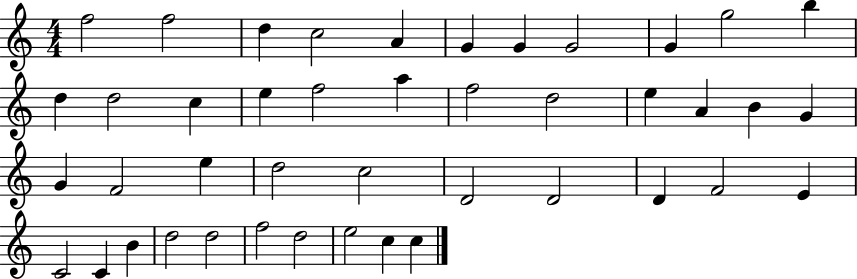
F5/h F5/h D5/q C5/h A4/q G4/q G4/q G4/h G4/q G5/h B5/q D5/q D5/h C5/q E5/q F5/h A5/q F5/h D5/h E5/q A4/q B4/q G4/q G4/q F4/h E5/q D5/h C5/h D4/h D4/h D4/q F4/h E4/q C4/h C4/q B4/q D5/h D5/h F5/h D5/h E5/h C5/q C5/q